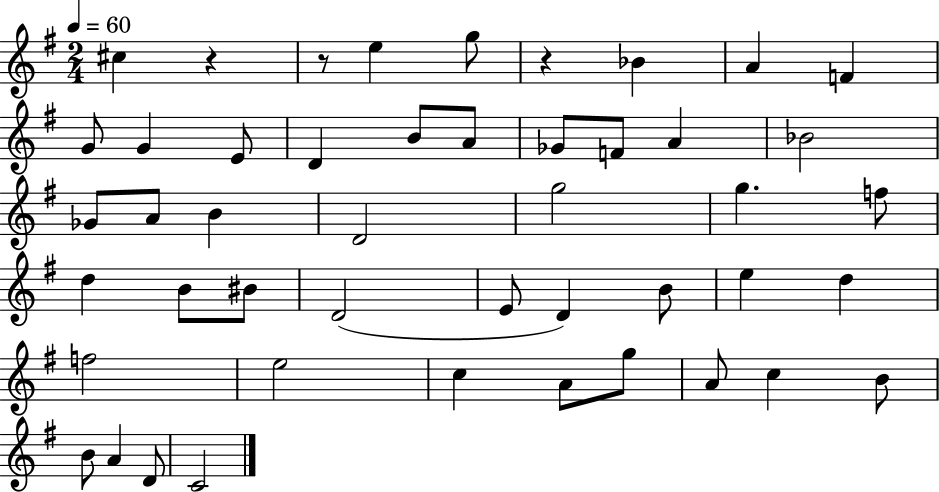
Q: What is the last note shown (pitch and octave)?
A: C4